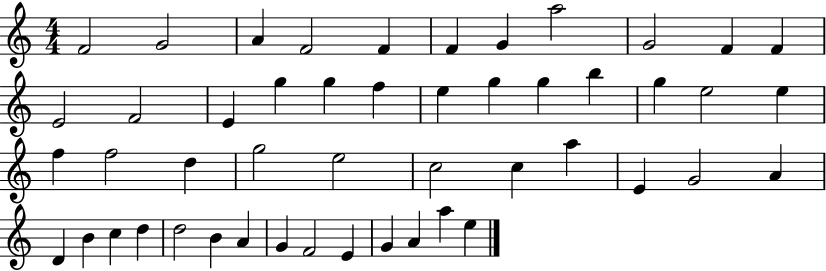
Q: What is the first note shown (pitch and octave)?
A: F4